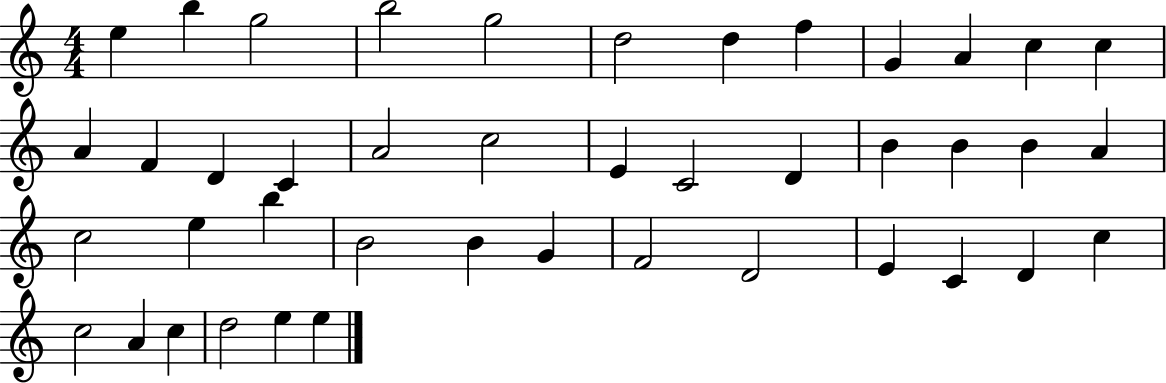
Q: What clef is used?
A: treble